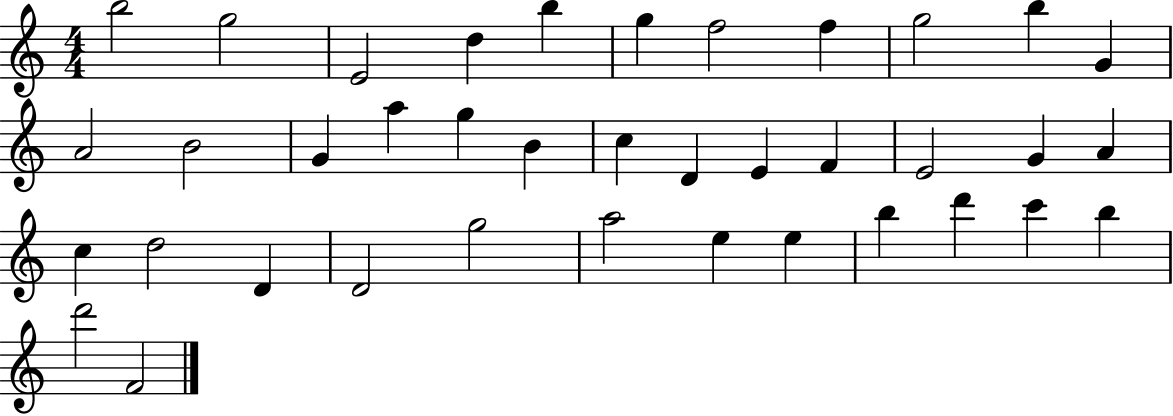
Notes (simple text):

B5/h G5/h E4/h D5/q B5/q G5/q F5/h F5/q G5/h B5/q G4/q A4/h B4/h G4/q A5/q G5/q B4/q C5/q D4/q E4/q F4/q E4/h G4/q A4/q C5/q D5/h D4/q D4/h G5/h A5/h E5/q E5/q B5/q D6/q C6/q B5/q D6/h F4/h